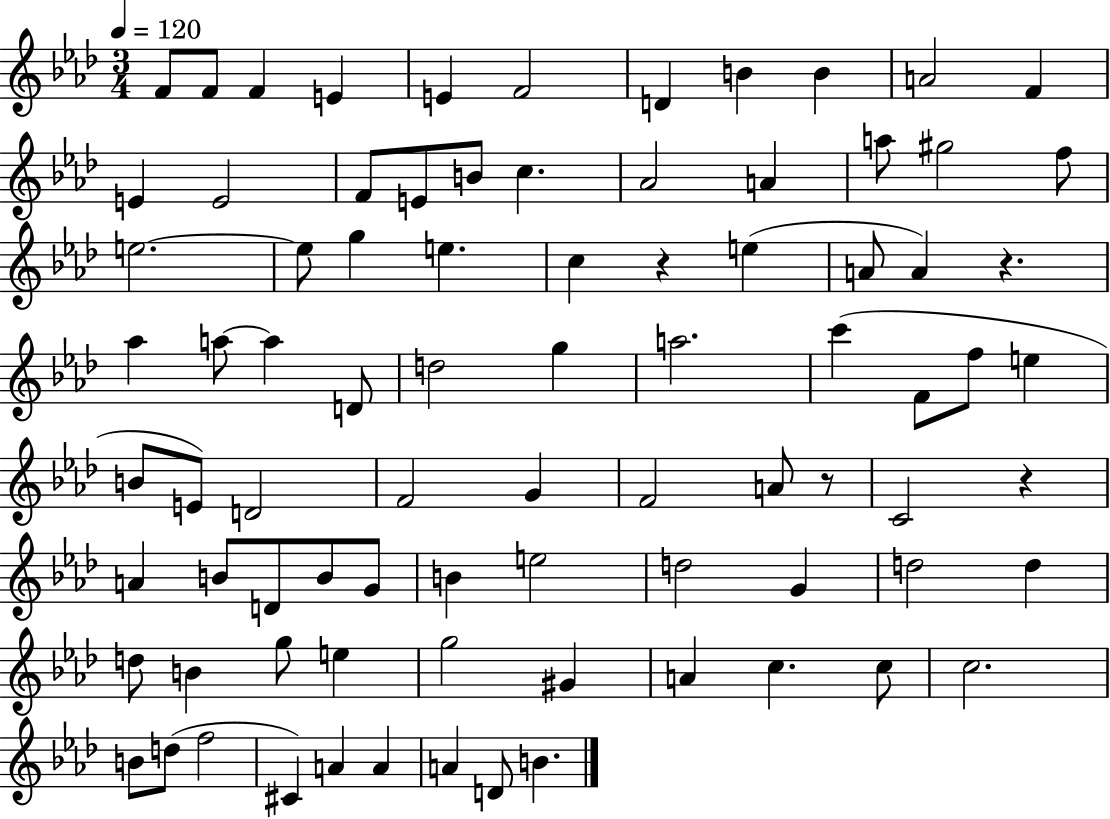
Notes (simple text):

F4/e F4/e F4/q E4/q E4/q F4/h D4/q B4/q B4/q A4/h F4/q E4/q E4/h F4/e E4/e B4/e C5/q. Ab4/h A4/q A5/e G#5/h F5/e E5/h. E5/e G5/q E5/q. C5/q R/q E5/q A4/e A4/q R/q. Ab5/q A5/e A5/q D4/e D5/h G5/q A5/h. C6/q F4/e F5/e E5/q B4/e E4/e D4/h F4/h G4/q F4/h A4/e R/e C4/h R/q A4/q B4/e D4/e B4/e G4/e B4/q E5/h D5/h G4/q D5/h D5/q D5/e B4/q G5/e E5/q G5/h G#4/q A4/q C5/q. C5/e C5/h. B4/e D5/e F5/h C#4/q A4/q A4/q A4/q D4/e B4/q.